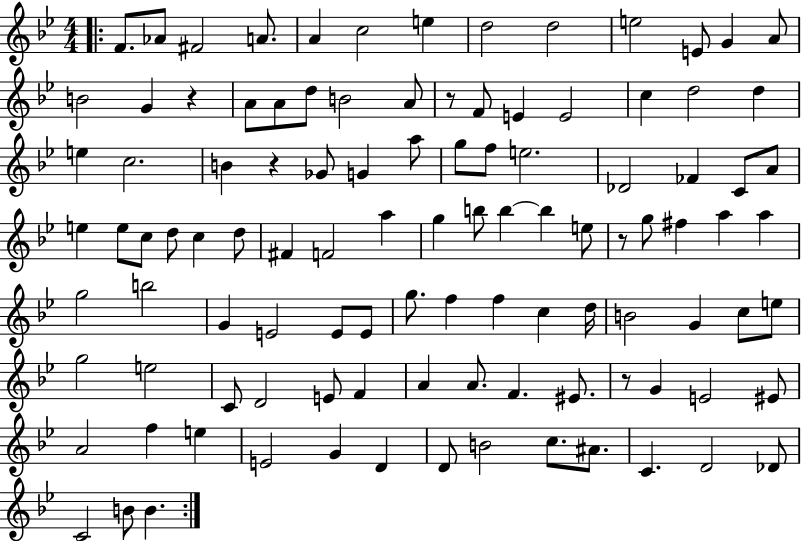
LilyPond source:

{
  \clef treble
  \numericTimeSignature
  \time 4/4
  \key bes \major
  \repeat volta 2 { \bar ".|:" f'8. aes'8 fis'2 a'8. | a'4 c''2 e''4 | d''2 d''2 | e''2 e'8 g'4 a'8 | \break b'2 g'4 r4 | a'8 a'8 d''8 b'2 a'8 | r8 f'8 e'4 e'2 | c''4 d''2 d''4 | \break e''4 c''2. | b'4 r4 ges'8 g'4 a''8 | g''8 f''8 e''2. | des'2 fes'4 c'8 a'8 | \break e''4 e''8 c''8 d''8 c''4 d''8 | fis'4 f'2 a''4 | g''4 b''8 b''4~ b''4 e''8 | r8 g''8 fis''4 a''4 a''4 | \break g''2 b''2 | g'4 e'2 e'8 e'8 | g''8. f''4 f''4 c''4 d''16 | b'2 g'4 c''8 e''8 | \break g''2 e''2 | c'8 d'2 e'8 f'4 | a'4 a'8. f'4. eis'8. | r8 g'4 e'2 eis'8 | \break a'2 f''4 e''4 | e'2 g'4 d'4 | d'8 b'2 c''8. ais'8. | c'4. d'2 des'8 | \break c'2 b'8 b'4. | }
}